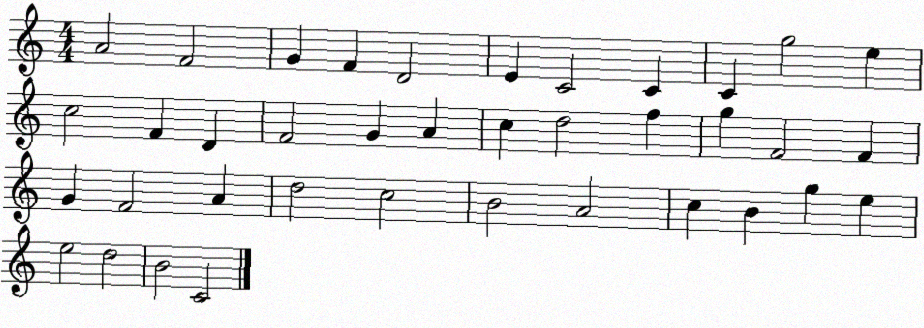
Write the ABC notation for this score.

X:1
T:
M:4/4
L:1/8
K:C
A4 F4 | G2 F2 D4 | E2 C4 C2 | C2 g4 e2 |
c4 F2 D2 | F4 G2 A2 | c2 d4 f2 | g2 F4 F2 |
G2 F4 A2 | d4 c4 | B4 A4 | c2 B2 g2 e2 |
e4 d4 | B4 C4 |]